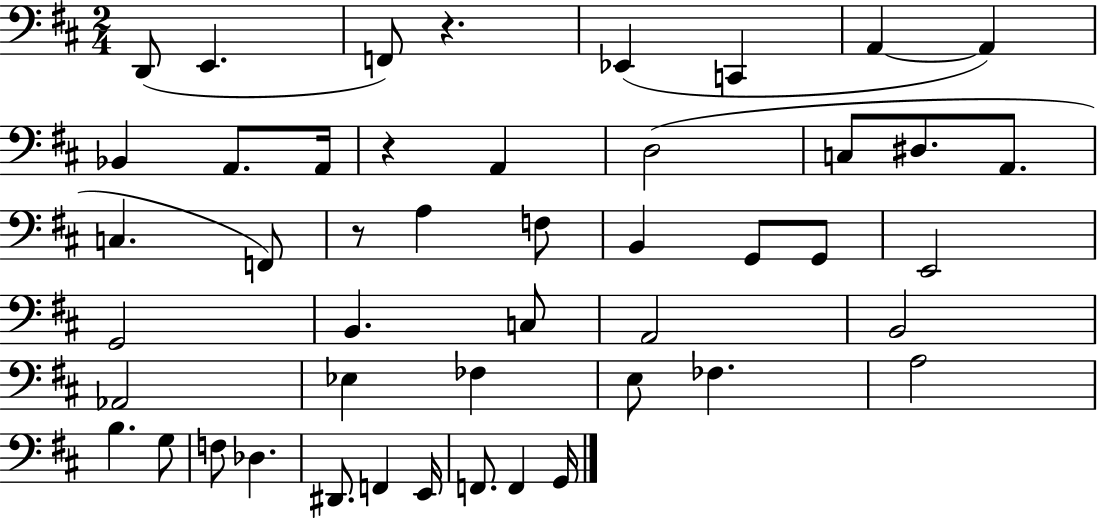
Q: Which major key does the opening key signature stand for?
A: D major